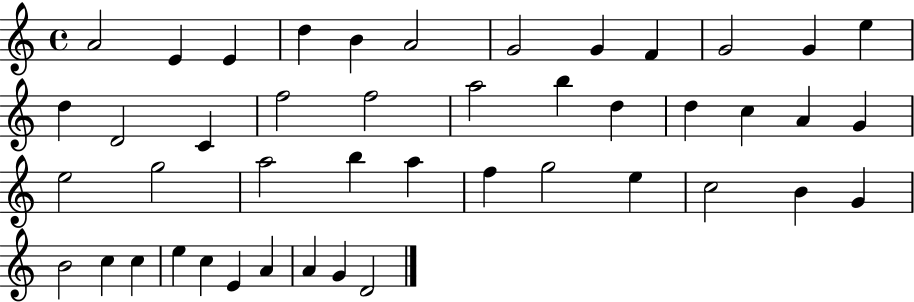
{
  \clef treble
  \time 4/4
  \defaultTimeSignature
  \key c \major
  a'2 e'4 e'4 | d''4 b'4 a'2 | g'2 g'4 f'4 | g'2 g'4 e''4 | \break d''4 d'2 c'4 | f''2 f''2 | a''2 b''4 d''4 | d''4 c''4 a'4 g'4 | \break e''2 g''2 | a''2 b''4 a''4 | f''4 g''2 e''4 | c''2 b'4 g'4 | \break b'2 c''4 c''4 | e''4 c''4 e'4 a'4 | a'4 g'4 d'2 | \bar "|."
}